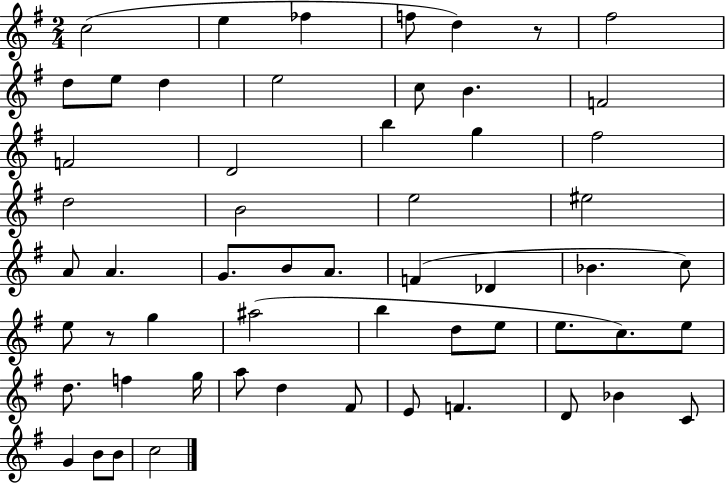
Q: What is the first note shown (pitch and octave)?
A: C5